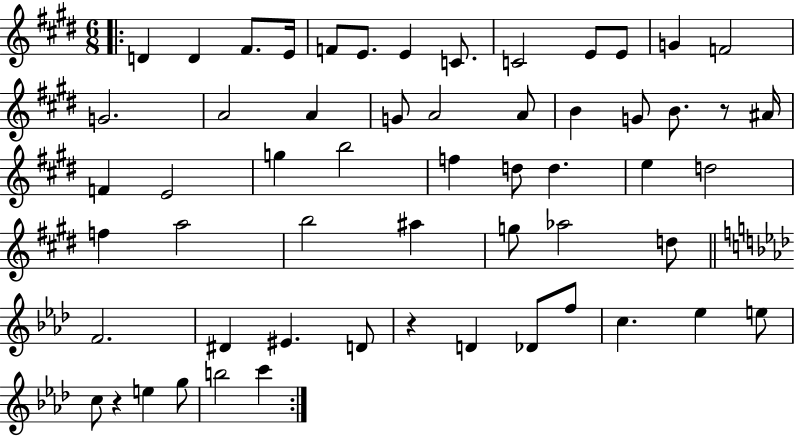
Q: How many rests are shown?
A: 3